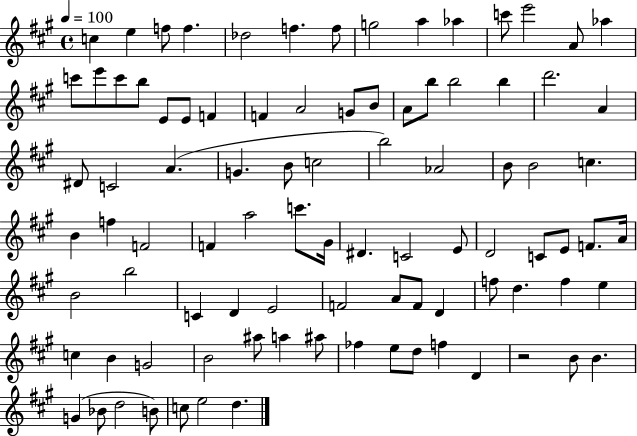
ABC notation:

X:1
T:
M:C
L:1/8
Q:1/4=100
K:A
=c2 e2 =f =f3 | _d4 =f3 =f | =g4 a2 _a2 | =c' e'4 A _a2 |
=c' e' =c' b E E =F2 | =F2 A4 =G B | A b b4 b2 | d'6 A2 |
^D =C4 (A3 | =G3 B =c4 | b4) _A4 | B B4 =c3 |
B2 =f2 =F4 | =F2 a4 =c'3/2 G/2 | ^D3 =C4 E | D4 =C E =F3/2 A/2 |
B4 b4 | =C2 D2 E4 | =F4 A =F D2 | =f d3 =f2 e2 |
=c2 B2 =G4 | B4 ^a =a2 ^a | _f2 e d =f2 D2 | z4 B B3 |
(=G2 _B d4 =B) | =c e4 d3 |]